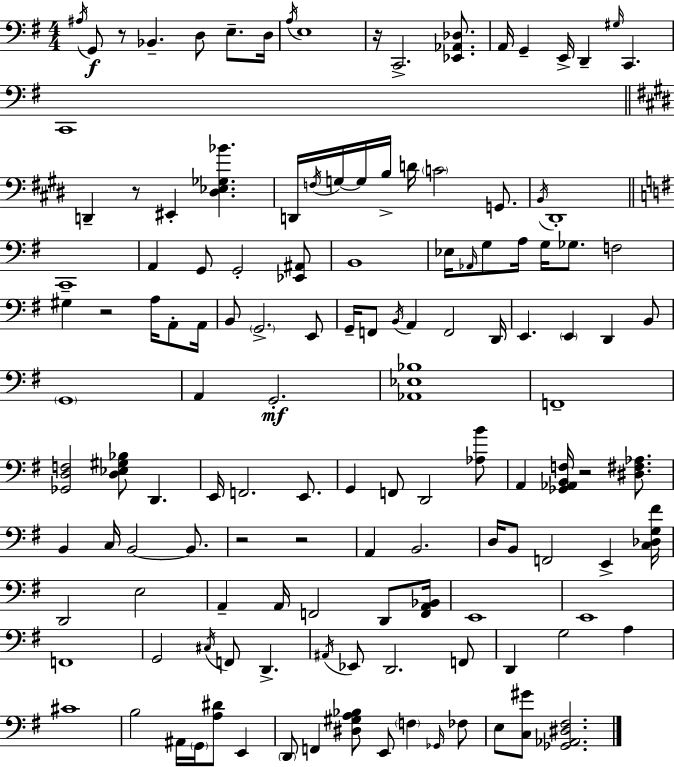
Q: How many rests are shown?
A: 7